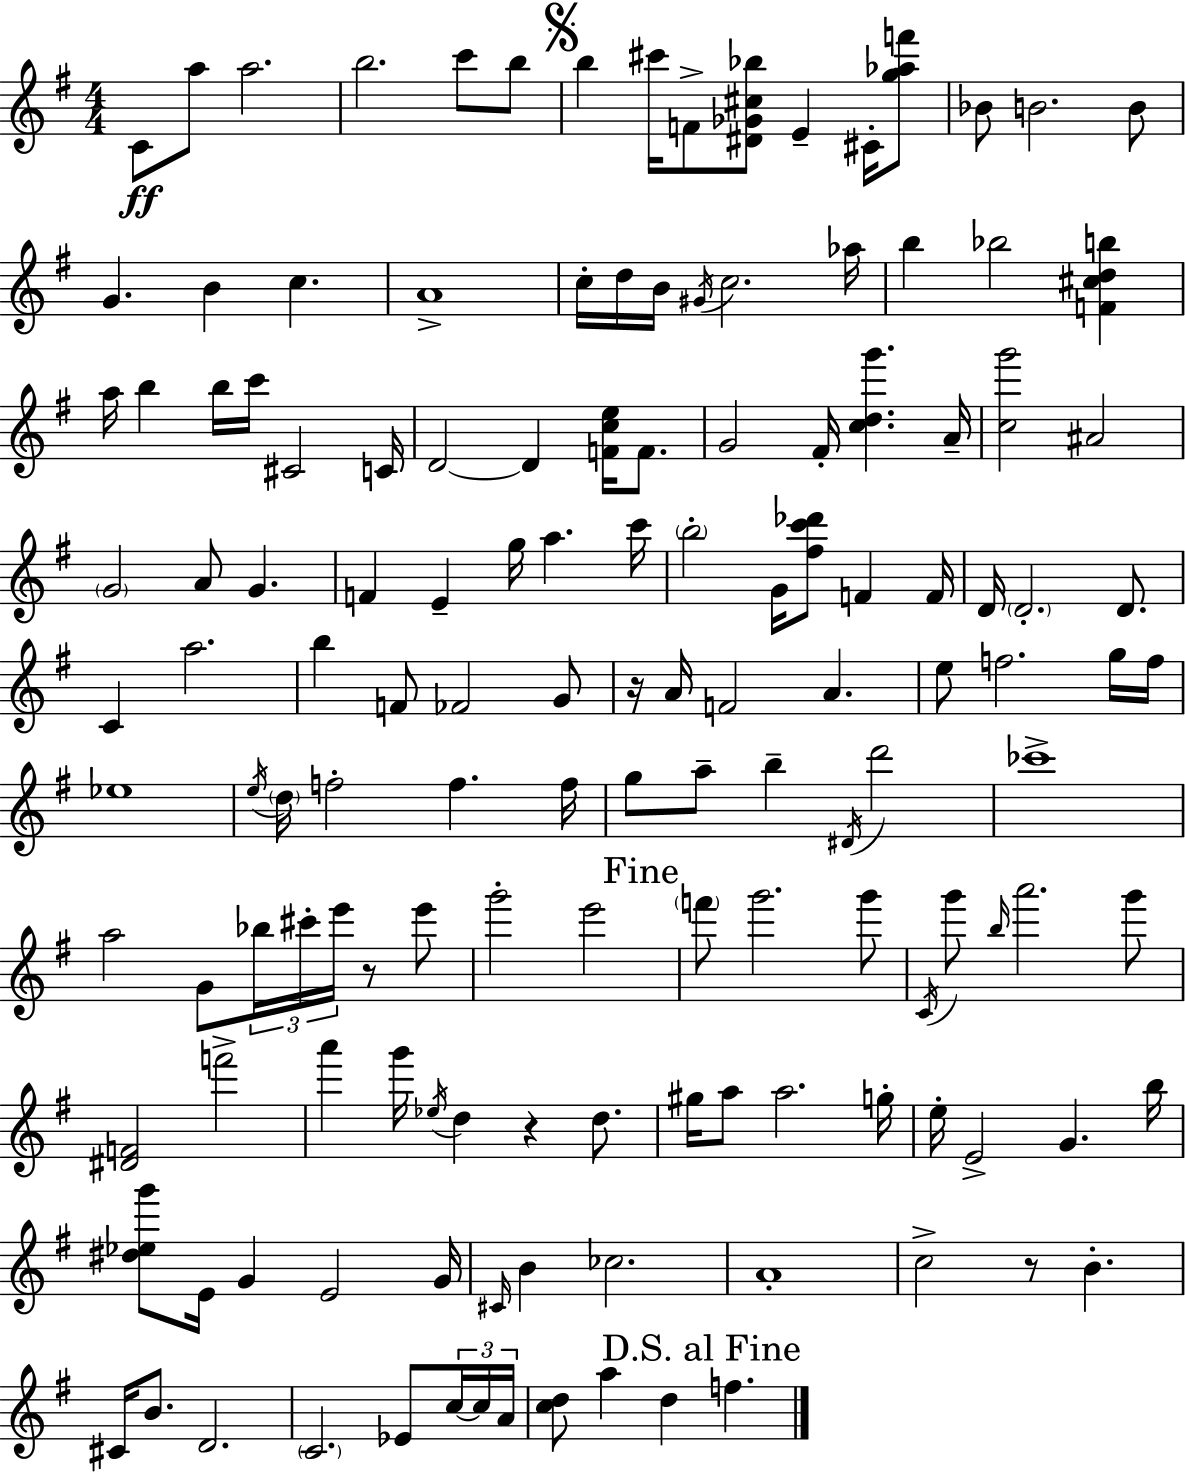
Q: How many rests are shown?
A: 4